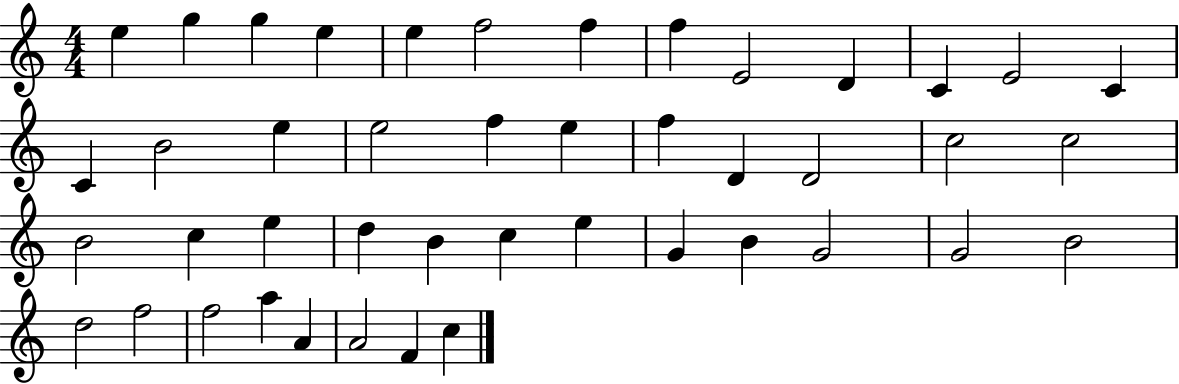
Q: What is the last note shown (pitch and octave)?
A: C5